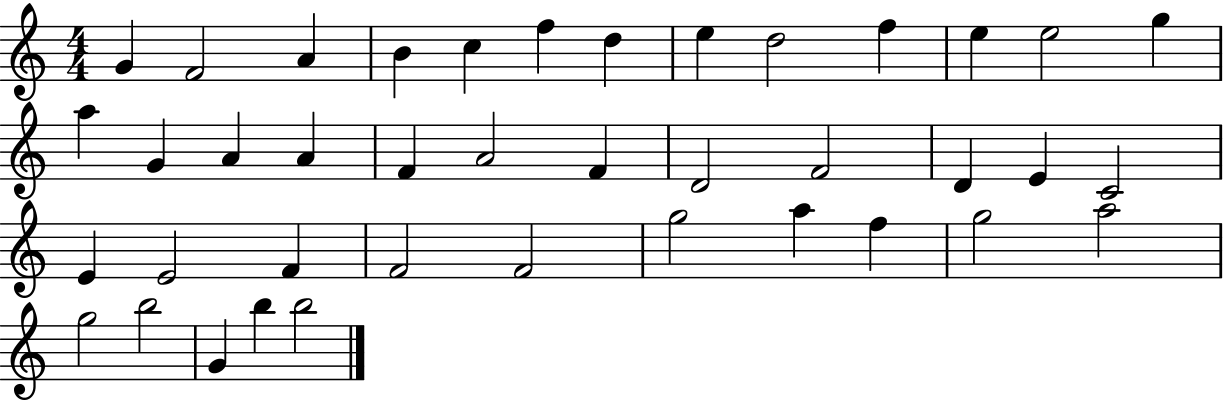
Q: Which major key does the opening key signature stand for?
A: C major